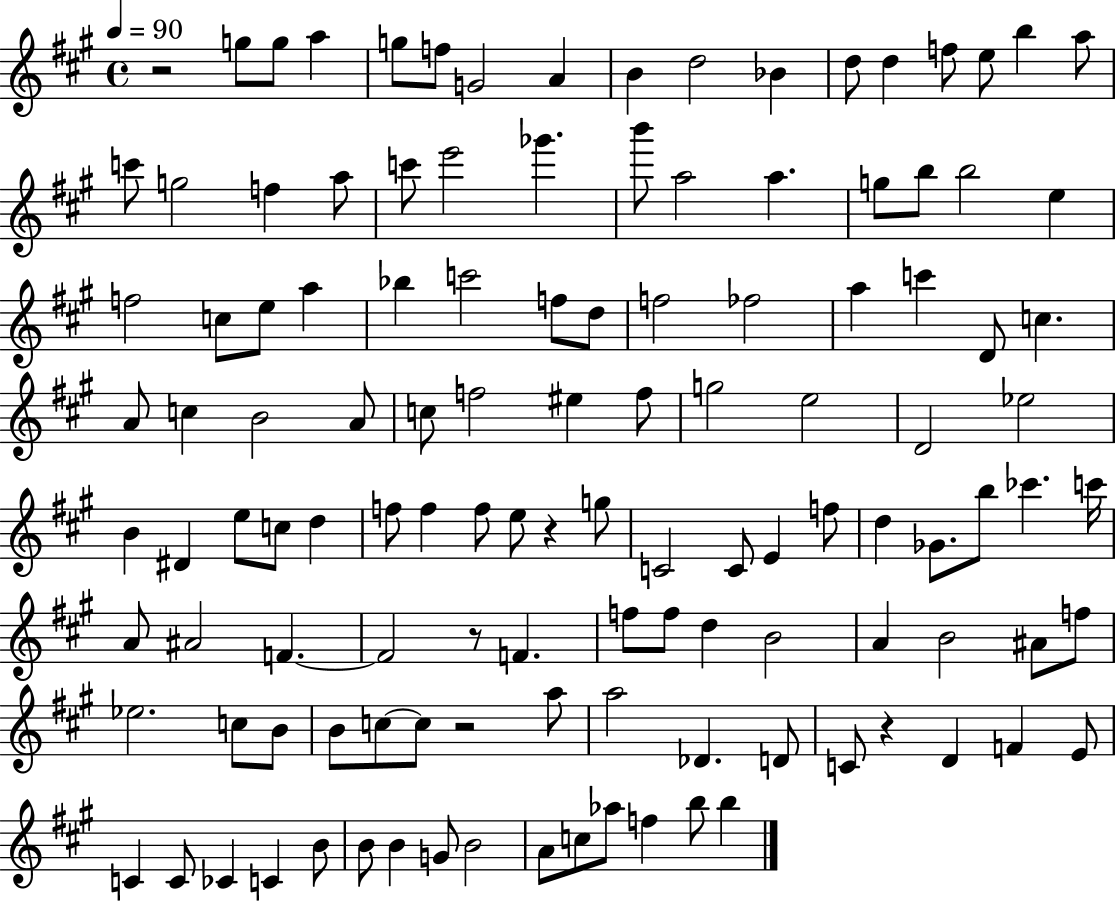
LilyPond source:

{
  \clef treble
  \time 4/4
  \defaultTimeSignature
  \key a \major
  \tempo 4 = 90
  r2 g''8 g''8 a''4 | g''8 f''8 g'2 a'4 | b'4 d''2 bes'4 | d''8 d''4 f''8 e''8 b''4 a''8 | \break c'''8 g''2 f''4 a''8 | c'''8 e'''2 ges'''4. | b'''8 a''2 a''4. | g''8 b''8 b''2 e''4 | \break f''2 c''8 e''8 a''4 | bes''4 c'''2 f''8 d''8 | f''2 fes''2 | a''4 c'''4 d'8 c''4. | \break a'8 c''4 b'2 a'8 | c''8 f''2 eis''4 f''8 | g''2 e''2 | d'2 ees''2 | \break b'4 dis'4 e''8 c''8 d''4 | f''8 f''4 f''8 e''8 r4 g''8 | c'2 c'8 e'4 f''8 | d''4 ges'8. b''8 ces'''4. c'''16 | \break a'8 ais'2 f'4.~ | f'2 r8 f'4. | f''8 f''8 d''4 b'2 | a'4 b'2 ais'8 f''8 | \break ees''2. c''8 b'8 | b'8 c''8~ c''8 r2 a''8 | a''2 des'4. d'8 | c'8 r4 d'4 f'4 e'8 | \break c'4 c'8 ces'4 c'4 b'8 | b'8 b'4 g'8 b'2 | a'8 c''8 aes''8 f''4 b''8 b''4 | \bar "|."
}